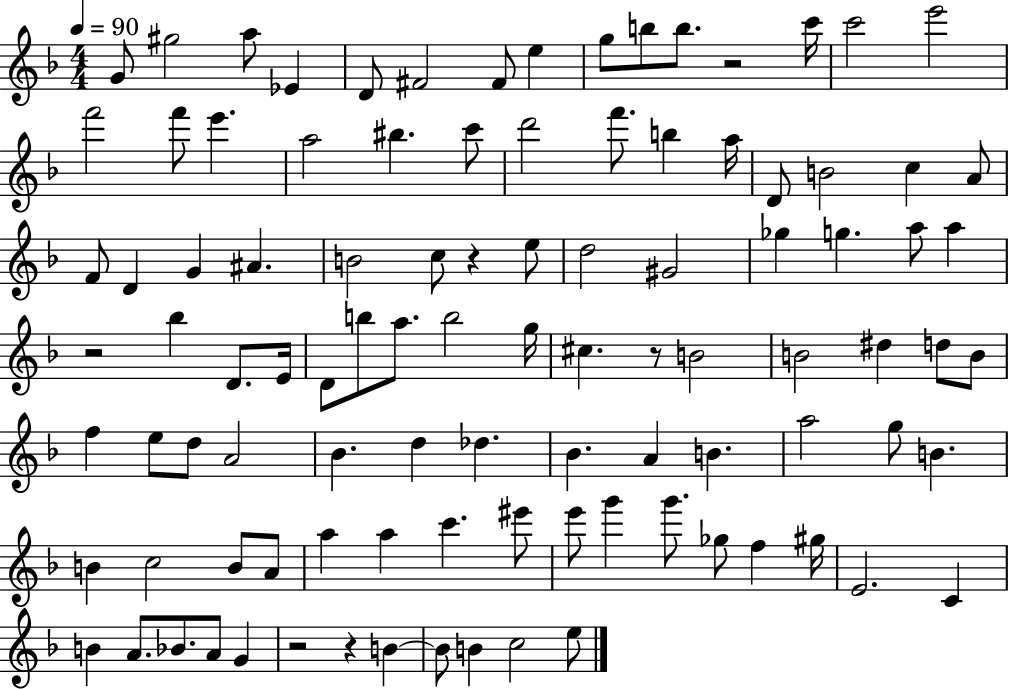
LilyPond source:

{
  \clef treble
  \numericTimeSignature
  \time 4/4
  \key f \major
  \tempo 4 = 90
  g'8 gis''2 a''8 ees'4 | d'8 fis'2 fis'8 e''4 | g''8 b''8 b''8. r2 c'''16 | c'''2 e'''2 | \break f'''2 f'''8 e'''4. | a''2 bis''4. c'''8 | d'''2 f'''8. b''4 a''16 | d'8 b'2 c''4 a'8 | \break f'8 d'4 g'4 ais'4. | b'2 c''8 r4 e''8 | d''2 gis'2 | ges''4 g''4. a''8 a''4 | \break r2 bes''4 d'8. e'16 | d'8 b''8 a''8. b''2 g''16 | cis''4. r8 b'2 | b'2 dis''4 d''8 b'8 | \break f''4 e''8 d''8 a'2 | bes'4. d''4 des''4. | bes'4. a'4 b'4. | a''2 g''8 b'4. | \break b'4 c''2 b'8 a'8 | a''4 a''4 c'''4. eis'''8 | e'''8 g'''4 g'''8. ges''8 f''4 gis''16 | e'2. c'4 | \break b'4 a'8. bes'8. a'8 g'4 | r2 r4 b'4~ | b'8 b'4 c''2 e''8 | \bar "|."
}